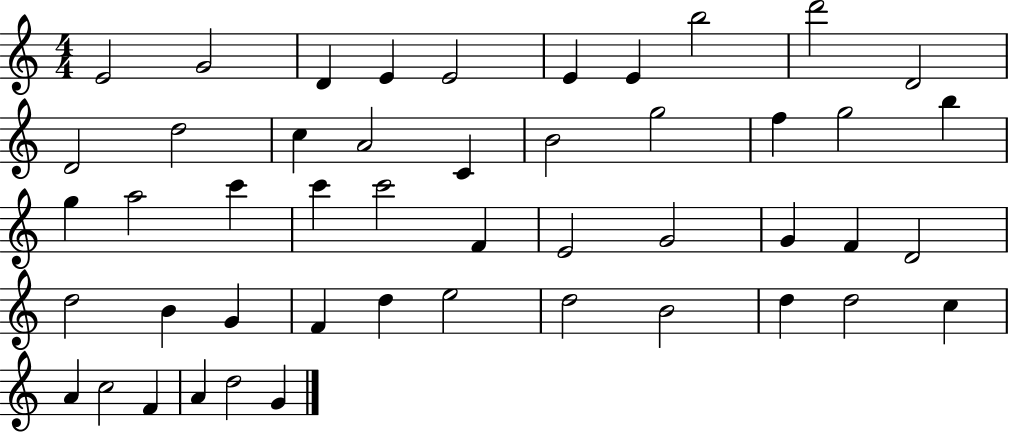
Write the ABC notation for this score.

X:1
T:
M:4/4
L:1/8
K:C
E4 G4 | D2 E2 E4 | E2 E2 b4 | d'4 D4 |
D4 d4 | c2 A4 C2 | B4 g4 | f2 g4 b2 |
g2 a4 c'2 | c'2 c'4 F2 | E4 G4 | G2 F2 D4 |
d4 B2 G2 | F2 d2 e4 | d4 B4 | d2 d4 c2 |
A2 c4 F2 | A2 d4 G2 |]